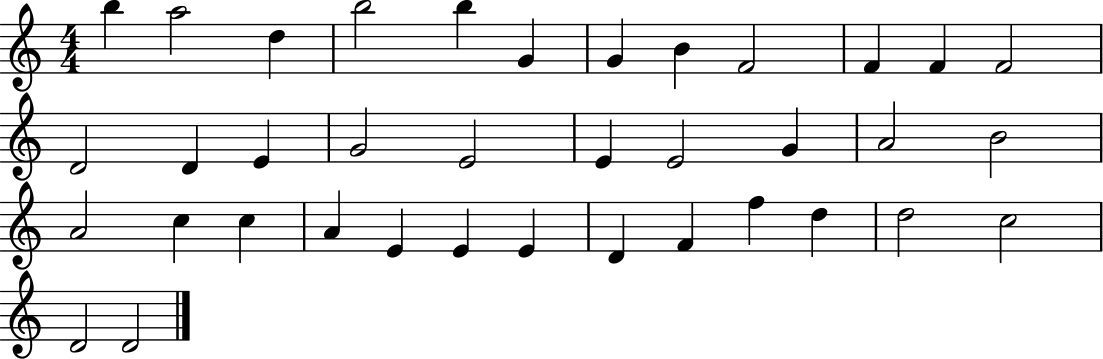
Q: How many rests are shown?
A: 0